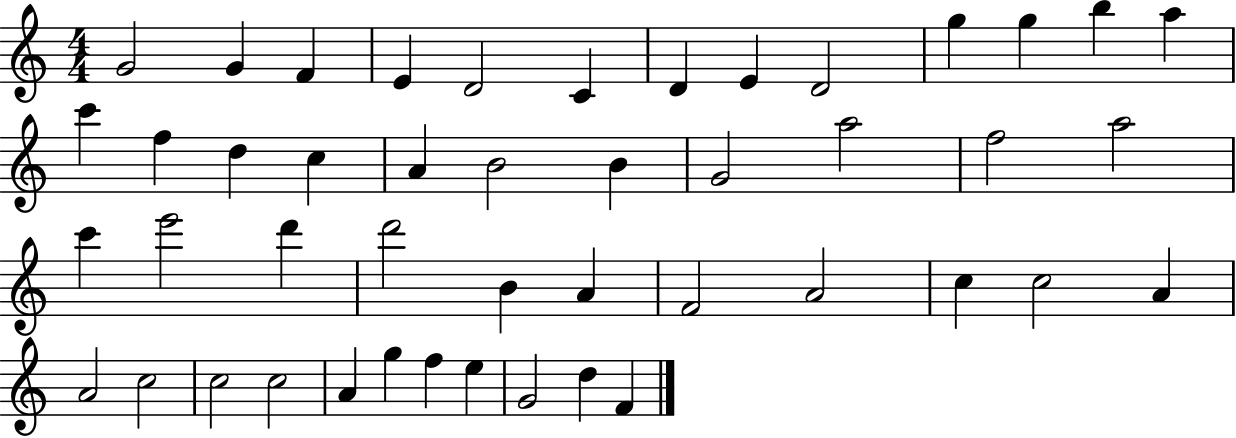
X:1
T:
M:4/4
L:1/8
K:C
G4 G2 F2 | E2 D4 C2 | D2 E2 D4 | g2 g2 b2 a2 |
c'2 f2 d2 c2 | A2 B4 B2 | G4 a4 | f4 a4 |
c'2 e'4 d'2 | d'4 B2 A2 | F4 A4 | c2 c4 A2 |
A4 c4 | c4 c4 | A2 g2 f2 e2 | G4 d2 F2 |]